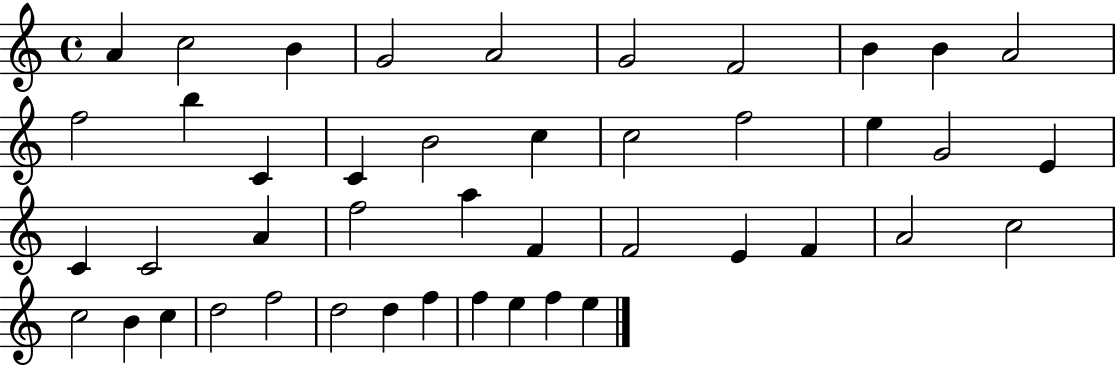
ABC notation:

X:1
T:
M:C
L:1/8
K:C
A2 c4 B2 | G4 A4 | G4 F4 | B2 B2 A4 |
f4 b2 C2 | C2 B4 c2 | c4 f4 | e2 G4 E2 |
C2 C4 A2 | f4 a2 F2 | F4 E2 F2 | A4 c4 |
c4 B2 c2 | d4 f4 | d4 d2 f2 | f2 e2 f2 e2 |]